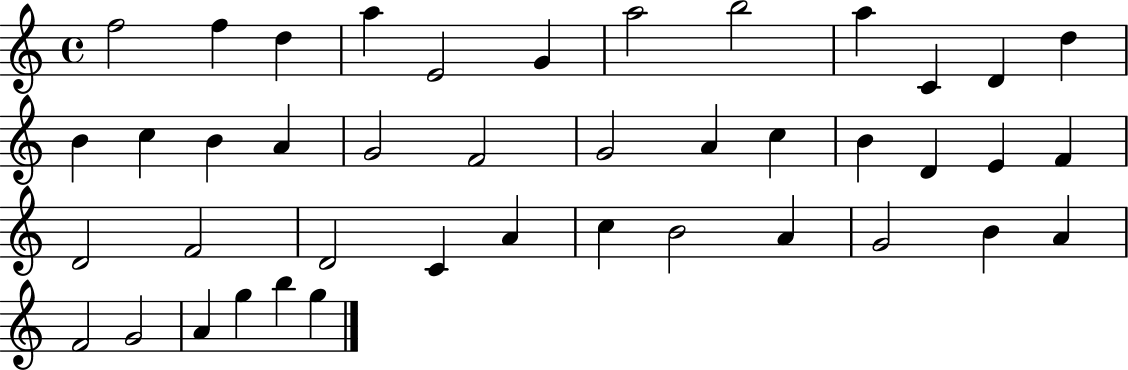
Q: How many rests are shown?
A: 0